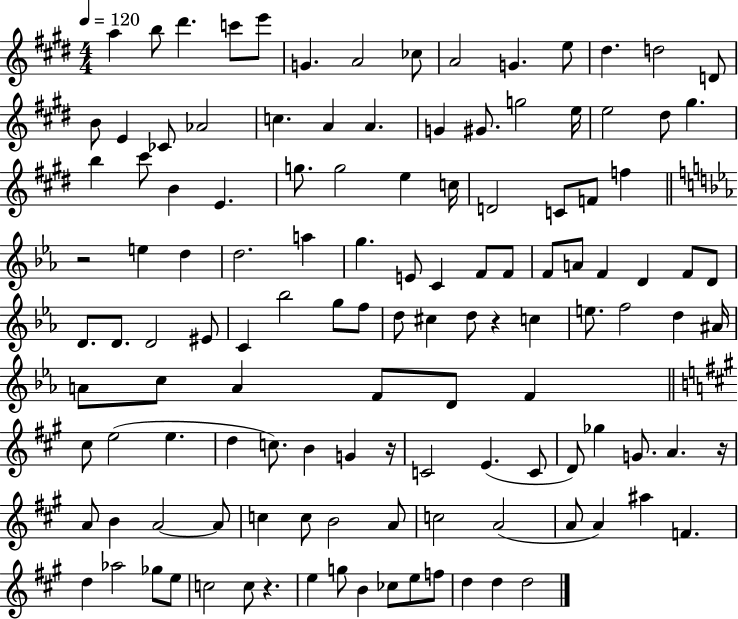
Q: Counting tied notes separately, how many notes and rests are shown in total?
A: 125